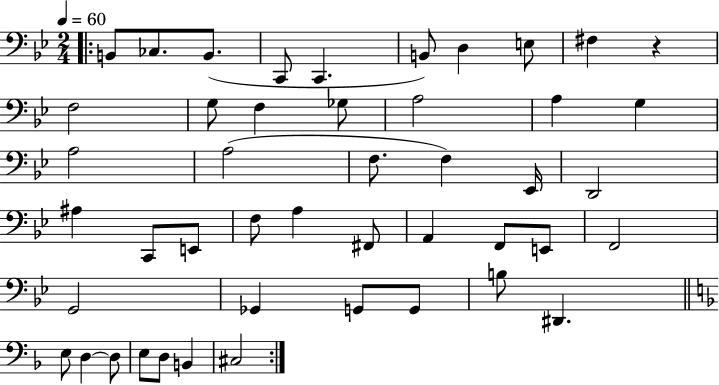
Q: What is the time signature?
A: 2/4